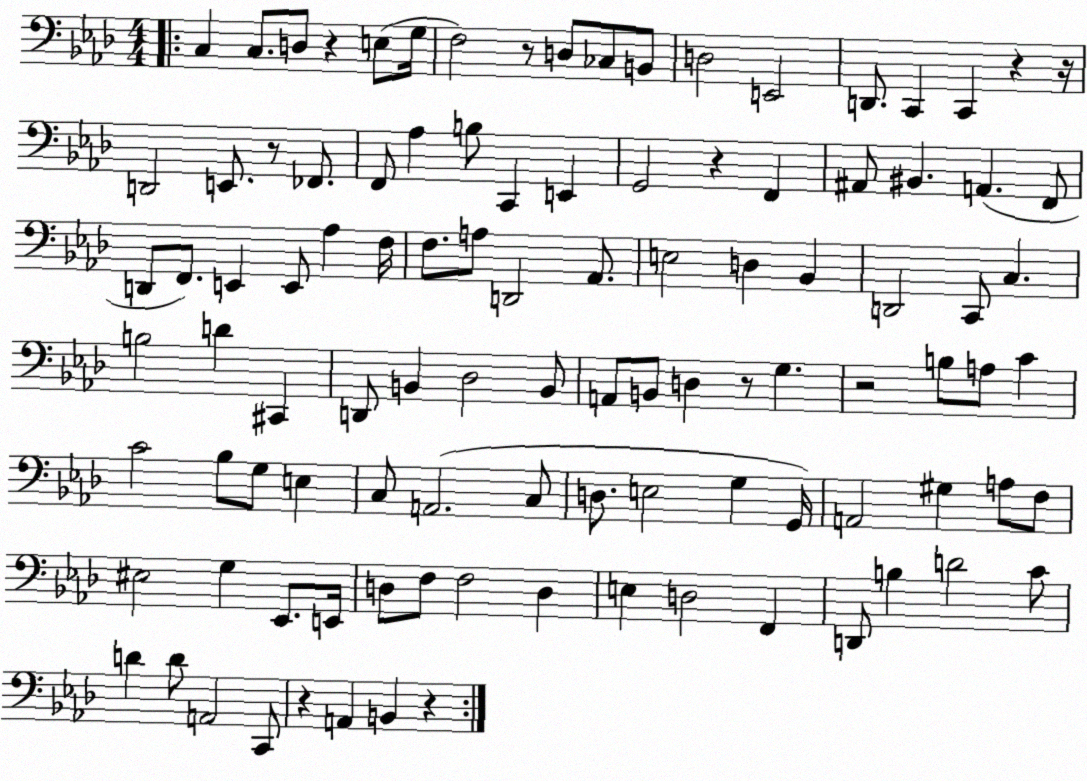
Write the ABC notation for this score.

X:1
T:
M:4/4
L:1/8
K:Ab clef=bass
|: C,2 C,3/2 =D, z2 (=E, G,/2 | F,4) z =D, _C, =B,, | =D,4 =E,,4 | =D,,3/2 C,,2 C,,2 z2 z/2 |
=D,,4 =E,,3/2 z _F,,3/2 | F,, A,2 =B, C,,2 =E,,2 | G,,4 z2 F,,2 | ^A,, ^B,,3 (=A,,3 F,, |
=D,, F,,3/2) =E,,2 =E,, A,2 F,/2 | F,3/2 =A, =D,,4 _A,,3/2 | =E,4 =D,2 B,,2 | =D,,4 C,, C,3 |
=B,4 =D2 ^C,,2 | =D,, =B,,2 _D,4 =B,, | =A,, =B,, =D,2 z G,3 | z4 =B, =A, C2 |
C4 B, G, =E,2 | C, (=A,,6 C, | =D,3/2 =E,4 G,2 G,,/2) | =A,,4 ^G,2 =A, F, |
^E,4 G,2 _E,,3/2 =E,,/2 | =D, F, F,4 =D,2 | =E,2 =D,4 F,,2 | =D,, =B,2 =D4 C |
=D2 =D =A,,4 C,, | z2 =A,,2 =B,,2 z2 :|